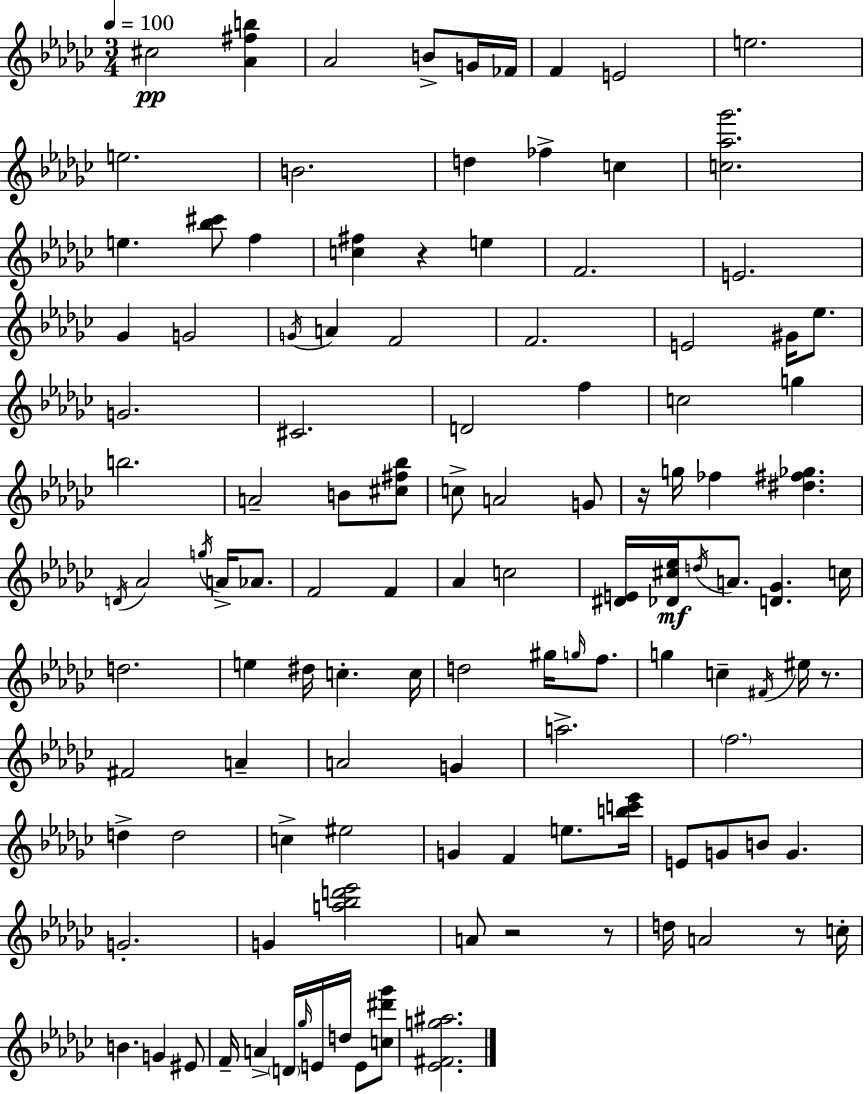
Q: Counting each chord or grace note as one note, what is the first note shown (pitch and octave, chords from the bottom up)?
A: C#5